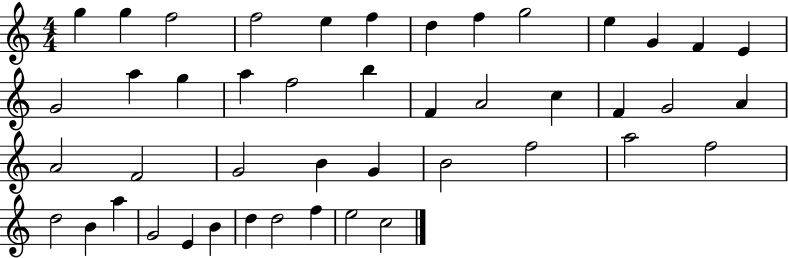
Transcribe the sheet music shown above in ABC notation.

X:1
T:
M:4/4
L:1/8
K:C
g2 g2 f4 | f4 e2 f2 | d2 f2 g4 | e2 G2 F2 E2 |
G4 a2 g2 | a2 f4 b2 | F2 A4 c2 | F2 G4 A2 |
A4 F4 | G4 B2 G2 | B4 f4 | a4 f4 |
d4 B2 a2 | G4 E2 B2 | d2 d4 f2 | e4 c4 |]